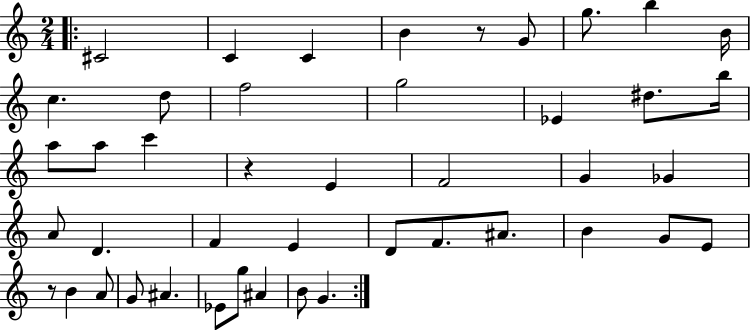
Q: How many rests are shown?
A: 3